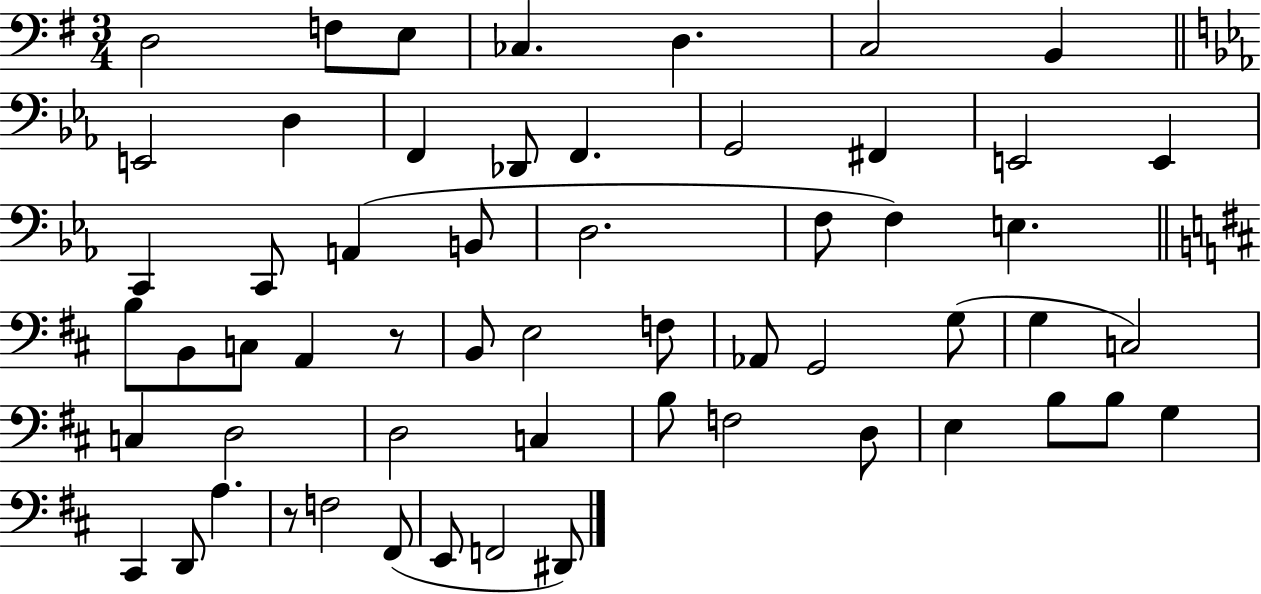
D3/h F3/e E3/e Cb3/q. D3/q. C3/h B2/q E2/h D3/q F2/q Db2/e F2/q. G2/h F#2/q E2/h E2/q C2/q C2/e A2/q B2/e D3/h. F3/e F3/q E3/q. B3/e B2/e C3/e A2/q R/e B2/e E3/h F3/e Ab2/e G2/h G3/e G3/q C3/h C3/q D3/h D3/h C3/q B3/e F3/h D3/e E3/q B3/e B3/e G3/q C#2/q D2/e A3/q. R/e F3/h F#2/e E2/e F2/h D#2/e